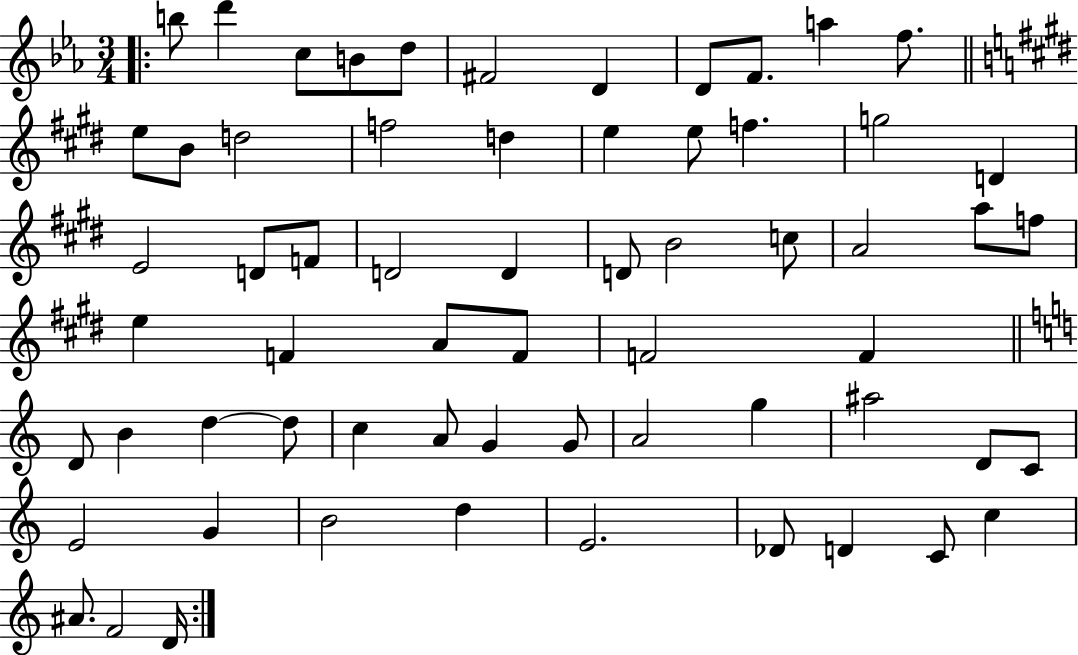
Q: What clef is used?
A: treble